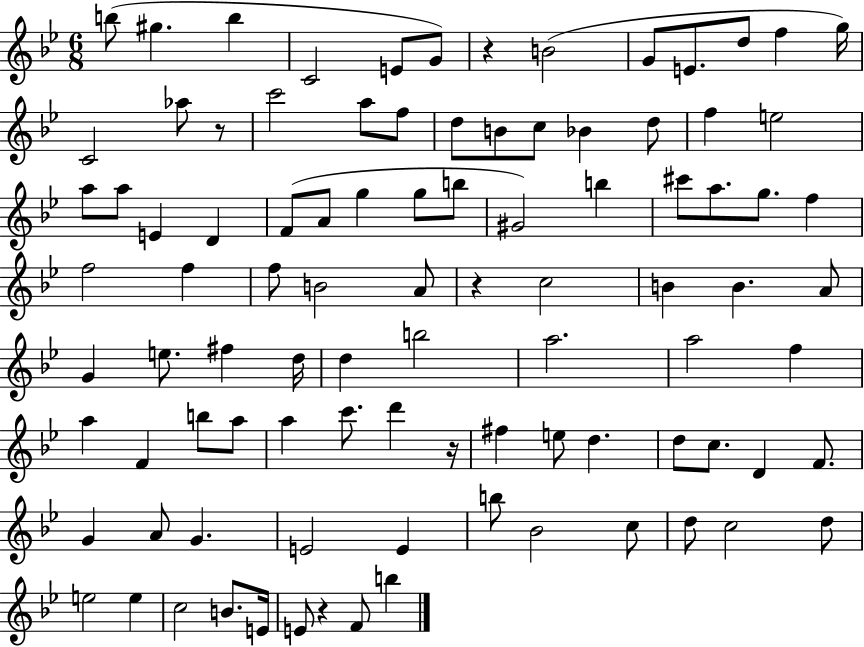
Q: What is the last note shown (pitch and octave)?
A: B5